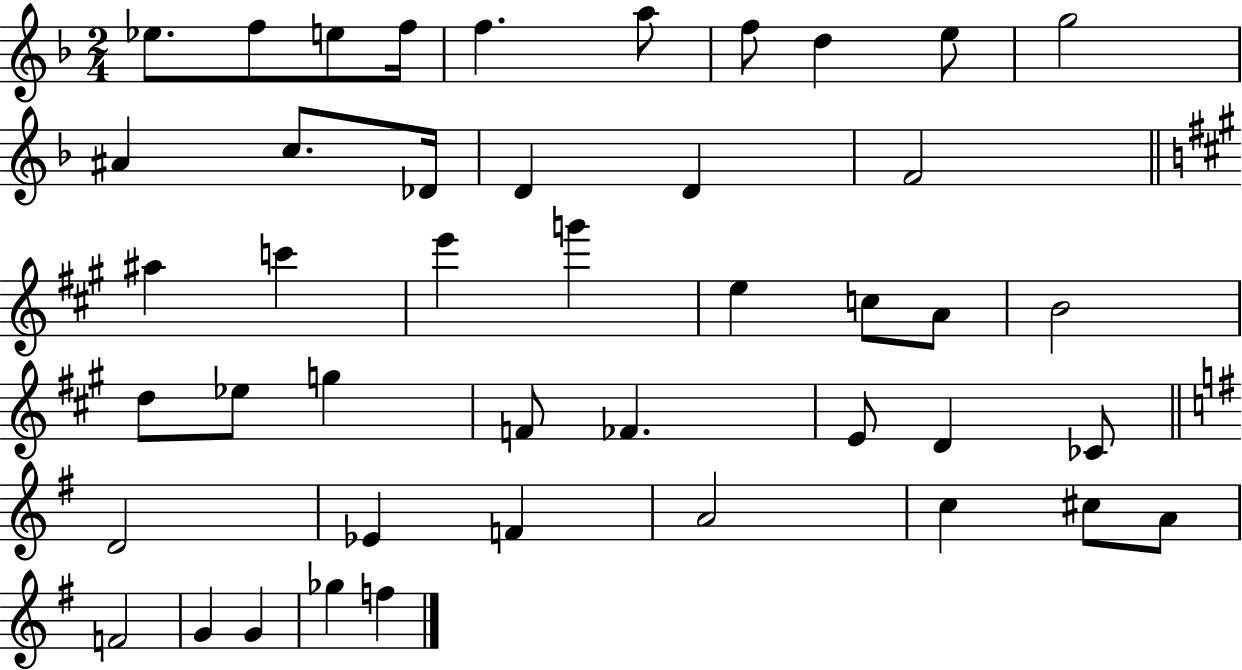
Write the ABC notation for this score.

X:1
T:
M:2/4
L:1/8
K:F
_e3/2 f =e f/2 | f3 a | f d2 e | g4 |
^A2 c3/2 _D/2 | D2 D2 | F4 ||
K:A
^a2 =c'2 | e'2 =g'2 | e2 =c A | B4 |
d _e =g2 | =F _F3 | E D2 _C ||
K:Em
D4 | _E2 =F2 | A4 | c2 ^c A |
=F4 | G2 G2 | _g2 =f2 |]